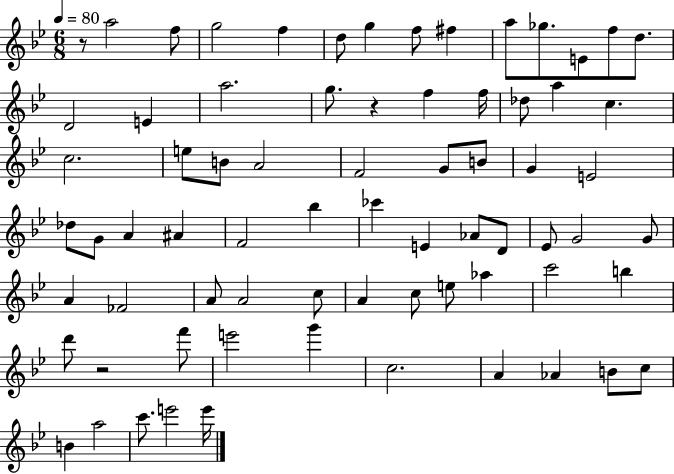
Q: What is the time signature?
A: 6/8